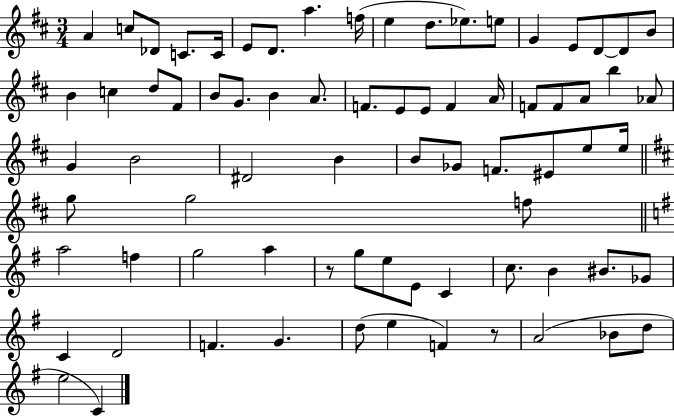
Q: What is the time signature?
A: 3/4